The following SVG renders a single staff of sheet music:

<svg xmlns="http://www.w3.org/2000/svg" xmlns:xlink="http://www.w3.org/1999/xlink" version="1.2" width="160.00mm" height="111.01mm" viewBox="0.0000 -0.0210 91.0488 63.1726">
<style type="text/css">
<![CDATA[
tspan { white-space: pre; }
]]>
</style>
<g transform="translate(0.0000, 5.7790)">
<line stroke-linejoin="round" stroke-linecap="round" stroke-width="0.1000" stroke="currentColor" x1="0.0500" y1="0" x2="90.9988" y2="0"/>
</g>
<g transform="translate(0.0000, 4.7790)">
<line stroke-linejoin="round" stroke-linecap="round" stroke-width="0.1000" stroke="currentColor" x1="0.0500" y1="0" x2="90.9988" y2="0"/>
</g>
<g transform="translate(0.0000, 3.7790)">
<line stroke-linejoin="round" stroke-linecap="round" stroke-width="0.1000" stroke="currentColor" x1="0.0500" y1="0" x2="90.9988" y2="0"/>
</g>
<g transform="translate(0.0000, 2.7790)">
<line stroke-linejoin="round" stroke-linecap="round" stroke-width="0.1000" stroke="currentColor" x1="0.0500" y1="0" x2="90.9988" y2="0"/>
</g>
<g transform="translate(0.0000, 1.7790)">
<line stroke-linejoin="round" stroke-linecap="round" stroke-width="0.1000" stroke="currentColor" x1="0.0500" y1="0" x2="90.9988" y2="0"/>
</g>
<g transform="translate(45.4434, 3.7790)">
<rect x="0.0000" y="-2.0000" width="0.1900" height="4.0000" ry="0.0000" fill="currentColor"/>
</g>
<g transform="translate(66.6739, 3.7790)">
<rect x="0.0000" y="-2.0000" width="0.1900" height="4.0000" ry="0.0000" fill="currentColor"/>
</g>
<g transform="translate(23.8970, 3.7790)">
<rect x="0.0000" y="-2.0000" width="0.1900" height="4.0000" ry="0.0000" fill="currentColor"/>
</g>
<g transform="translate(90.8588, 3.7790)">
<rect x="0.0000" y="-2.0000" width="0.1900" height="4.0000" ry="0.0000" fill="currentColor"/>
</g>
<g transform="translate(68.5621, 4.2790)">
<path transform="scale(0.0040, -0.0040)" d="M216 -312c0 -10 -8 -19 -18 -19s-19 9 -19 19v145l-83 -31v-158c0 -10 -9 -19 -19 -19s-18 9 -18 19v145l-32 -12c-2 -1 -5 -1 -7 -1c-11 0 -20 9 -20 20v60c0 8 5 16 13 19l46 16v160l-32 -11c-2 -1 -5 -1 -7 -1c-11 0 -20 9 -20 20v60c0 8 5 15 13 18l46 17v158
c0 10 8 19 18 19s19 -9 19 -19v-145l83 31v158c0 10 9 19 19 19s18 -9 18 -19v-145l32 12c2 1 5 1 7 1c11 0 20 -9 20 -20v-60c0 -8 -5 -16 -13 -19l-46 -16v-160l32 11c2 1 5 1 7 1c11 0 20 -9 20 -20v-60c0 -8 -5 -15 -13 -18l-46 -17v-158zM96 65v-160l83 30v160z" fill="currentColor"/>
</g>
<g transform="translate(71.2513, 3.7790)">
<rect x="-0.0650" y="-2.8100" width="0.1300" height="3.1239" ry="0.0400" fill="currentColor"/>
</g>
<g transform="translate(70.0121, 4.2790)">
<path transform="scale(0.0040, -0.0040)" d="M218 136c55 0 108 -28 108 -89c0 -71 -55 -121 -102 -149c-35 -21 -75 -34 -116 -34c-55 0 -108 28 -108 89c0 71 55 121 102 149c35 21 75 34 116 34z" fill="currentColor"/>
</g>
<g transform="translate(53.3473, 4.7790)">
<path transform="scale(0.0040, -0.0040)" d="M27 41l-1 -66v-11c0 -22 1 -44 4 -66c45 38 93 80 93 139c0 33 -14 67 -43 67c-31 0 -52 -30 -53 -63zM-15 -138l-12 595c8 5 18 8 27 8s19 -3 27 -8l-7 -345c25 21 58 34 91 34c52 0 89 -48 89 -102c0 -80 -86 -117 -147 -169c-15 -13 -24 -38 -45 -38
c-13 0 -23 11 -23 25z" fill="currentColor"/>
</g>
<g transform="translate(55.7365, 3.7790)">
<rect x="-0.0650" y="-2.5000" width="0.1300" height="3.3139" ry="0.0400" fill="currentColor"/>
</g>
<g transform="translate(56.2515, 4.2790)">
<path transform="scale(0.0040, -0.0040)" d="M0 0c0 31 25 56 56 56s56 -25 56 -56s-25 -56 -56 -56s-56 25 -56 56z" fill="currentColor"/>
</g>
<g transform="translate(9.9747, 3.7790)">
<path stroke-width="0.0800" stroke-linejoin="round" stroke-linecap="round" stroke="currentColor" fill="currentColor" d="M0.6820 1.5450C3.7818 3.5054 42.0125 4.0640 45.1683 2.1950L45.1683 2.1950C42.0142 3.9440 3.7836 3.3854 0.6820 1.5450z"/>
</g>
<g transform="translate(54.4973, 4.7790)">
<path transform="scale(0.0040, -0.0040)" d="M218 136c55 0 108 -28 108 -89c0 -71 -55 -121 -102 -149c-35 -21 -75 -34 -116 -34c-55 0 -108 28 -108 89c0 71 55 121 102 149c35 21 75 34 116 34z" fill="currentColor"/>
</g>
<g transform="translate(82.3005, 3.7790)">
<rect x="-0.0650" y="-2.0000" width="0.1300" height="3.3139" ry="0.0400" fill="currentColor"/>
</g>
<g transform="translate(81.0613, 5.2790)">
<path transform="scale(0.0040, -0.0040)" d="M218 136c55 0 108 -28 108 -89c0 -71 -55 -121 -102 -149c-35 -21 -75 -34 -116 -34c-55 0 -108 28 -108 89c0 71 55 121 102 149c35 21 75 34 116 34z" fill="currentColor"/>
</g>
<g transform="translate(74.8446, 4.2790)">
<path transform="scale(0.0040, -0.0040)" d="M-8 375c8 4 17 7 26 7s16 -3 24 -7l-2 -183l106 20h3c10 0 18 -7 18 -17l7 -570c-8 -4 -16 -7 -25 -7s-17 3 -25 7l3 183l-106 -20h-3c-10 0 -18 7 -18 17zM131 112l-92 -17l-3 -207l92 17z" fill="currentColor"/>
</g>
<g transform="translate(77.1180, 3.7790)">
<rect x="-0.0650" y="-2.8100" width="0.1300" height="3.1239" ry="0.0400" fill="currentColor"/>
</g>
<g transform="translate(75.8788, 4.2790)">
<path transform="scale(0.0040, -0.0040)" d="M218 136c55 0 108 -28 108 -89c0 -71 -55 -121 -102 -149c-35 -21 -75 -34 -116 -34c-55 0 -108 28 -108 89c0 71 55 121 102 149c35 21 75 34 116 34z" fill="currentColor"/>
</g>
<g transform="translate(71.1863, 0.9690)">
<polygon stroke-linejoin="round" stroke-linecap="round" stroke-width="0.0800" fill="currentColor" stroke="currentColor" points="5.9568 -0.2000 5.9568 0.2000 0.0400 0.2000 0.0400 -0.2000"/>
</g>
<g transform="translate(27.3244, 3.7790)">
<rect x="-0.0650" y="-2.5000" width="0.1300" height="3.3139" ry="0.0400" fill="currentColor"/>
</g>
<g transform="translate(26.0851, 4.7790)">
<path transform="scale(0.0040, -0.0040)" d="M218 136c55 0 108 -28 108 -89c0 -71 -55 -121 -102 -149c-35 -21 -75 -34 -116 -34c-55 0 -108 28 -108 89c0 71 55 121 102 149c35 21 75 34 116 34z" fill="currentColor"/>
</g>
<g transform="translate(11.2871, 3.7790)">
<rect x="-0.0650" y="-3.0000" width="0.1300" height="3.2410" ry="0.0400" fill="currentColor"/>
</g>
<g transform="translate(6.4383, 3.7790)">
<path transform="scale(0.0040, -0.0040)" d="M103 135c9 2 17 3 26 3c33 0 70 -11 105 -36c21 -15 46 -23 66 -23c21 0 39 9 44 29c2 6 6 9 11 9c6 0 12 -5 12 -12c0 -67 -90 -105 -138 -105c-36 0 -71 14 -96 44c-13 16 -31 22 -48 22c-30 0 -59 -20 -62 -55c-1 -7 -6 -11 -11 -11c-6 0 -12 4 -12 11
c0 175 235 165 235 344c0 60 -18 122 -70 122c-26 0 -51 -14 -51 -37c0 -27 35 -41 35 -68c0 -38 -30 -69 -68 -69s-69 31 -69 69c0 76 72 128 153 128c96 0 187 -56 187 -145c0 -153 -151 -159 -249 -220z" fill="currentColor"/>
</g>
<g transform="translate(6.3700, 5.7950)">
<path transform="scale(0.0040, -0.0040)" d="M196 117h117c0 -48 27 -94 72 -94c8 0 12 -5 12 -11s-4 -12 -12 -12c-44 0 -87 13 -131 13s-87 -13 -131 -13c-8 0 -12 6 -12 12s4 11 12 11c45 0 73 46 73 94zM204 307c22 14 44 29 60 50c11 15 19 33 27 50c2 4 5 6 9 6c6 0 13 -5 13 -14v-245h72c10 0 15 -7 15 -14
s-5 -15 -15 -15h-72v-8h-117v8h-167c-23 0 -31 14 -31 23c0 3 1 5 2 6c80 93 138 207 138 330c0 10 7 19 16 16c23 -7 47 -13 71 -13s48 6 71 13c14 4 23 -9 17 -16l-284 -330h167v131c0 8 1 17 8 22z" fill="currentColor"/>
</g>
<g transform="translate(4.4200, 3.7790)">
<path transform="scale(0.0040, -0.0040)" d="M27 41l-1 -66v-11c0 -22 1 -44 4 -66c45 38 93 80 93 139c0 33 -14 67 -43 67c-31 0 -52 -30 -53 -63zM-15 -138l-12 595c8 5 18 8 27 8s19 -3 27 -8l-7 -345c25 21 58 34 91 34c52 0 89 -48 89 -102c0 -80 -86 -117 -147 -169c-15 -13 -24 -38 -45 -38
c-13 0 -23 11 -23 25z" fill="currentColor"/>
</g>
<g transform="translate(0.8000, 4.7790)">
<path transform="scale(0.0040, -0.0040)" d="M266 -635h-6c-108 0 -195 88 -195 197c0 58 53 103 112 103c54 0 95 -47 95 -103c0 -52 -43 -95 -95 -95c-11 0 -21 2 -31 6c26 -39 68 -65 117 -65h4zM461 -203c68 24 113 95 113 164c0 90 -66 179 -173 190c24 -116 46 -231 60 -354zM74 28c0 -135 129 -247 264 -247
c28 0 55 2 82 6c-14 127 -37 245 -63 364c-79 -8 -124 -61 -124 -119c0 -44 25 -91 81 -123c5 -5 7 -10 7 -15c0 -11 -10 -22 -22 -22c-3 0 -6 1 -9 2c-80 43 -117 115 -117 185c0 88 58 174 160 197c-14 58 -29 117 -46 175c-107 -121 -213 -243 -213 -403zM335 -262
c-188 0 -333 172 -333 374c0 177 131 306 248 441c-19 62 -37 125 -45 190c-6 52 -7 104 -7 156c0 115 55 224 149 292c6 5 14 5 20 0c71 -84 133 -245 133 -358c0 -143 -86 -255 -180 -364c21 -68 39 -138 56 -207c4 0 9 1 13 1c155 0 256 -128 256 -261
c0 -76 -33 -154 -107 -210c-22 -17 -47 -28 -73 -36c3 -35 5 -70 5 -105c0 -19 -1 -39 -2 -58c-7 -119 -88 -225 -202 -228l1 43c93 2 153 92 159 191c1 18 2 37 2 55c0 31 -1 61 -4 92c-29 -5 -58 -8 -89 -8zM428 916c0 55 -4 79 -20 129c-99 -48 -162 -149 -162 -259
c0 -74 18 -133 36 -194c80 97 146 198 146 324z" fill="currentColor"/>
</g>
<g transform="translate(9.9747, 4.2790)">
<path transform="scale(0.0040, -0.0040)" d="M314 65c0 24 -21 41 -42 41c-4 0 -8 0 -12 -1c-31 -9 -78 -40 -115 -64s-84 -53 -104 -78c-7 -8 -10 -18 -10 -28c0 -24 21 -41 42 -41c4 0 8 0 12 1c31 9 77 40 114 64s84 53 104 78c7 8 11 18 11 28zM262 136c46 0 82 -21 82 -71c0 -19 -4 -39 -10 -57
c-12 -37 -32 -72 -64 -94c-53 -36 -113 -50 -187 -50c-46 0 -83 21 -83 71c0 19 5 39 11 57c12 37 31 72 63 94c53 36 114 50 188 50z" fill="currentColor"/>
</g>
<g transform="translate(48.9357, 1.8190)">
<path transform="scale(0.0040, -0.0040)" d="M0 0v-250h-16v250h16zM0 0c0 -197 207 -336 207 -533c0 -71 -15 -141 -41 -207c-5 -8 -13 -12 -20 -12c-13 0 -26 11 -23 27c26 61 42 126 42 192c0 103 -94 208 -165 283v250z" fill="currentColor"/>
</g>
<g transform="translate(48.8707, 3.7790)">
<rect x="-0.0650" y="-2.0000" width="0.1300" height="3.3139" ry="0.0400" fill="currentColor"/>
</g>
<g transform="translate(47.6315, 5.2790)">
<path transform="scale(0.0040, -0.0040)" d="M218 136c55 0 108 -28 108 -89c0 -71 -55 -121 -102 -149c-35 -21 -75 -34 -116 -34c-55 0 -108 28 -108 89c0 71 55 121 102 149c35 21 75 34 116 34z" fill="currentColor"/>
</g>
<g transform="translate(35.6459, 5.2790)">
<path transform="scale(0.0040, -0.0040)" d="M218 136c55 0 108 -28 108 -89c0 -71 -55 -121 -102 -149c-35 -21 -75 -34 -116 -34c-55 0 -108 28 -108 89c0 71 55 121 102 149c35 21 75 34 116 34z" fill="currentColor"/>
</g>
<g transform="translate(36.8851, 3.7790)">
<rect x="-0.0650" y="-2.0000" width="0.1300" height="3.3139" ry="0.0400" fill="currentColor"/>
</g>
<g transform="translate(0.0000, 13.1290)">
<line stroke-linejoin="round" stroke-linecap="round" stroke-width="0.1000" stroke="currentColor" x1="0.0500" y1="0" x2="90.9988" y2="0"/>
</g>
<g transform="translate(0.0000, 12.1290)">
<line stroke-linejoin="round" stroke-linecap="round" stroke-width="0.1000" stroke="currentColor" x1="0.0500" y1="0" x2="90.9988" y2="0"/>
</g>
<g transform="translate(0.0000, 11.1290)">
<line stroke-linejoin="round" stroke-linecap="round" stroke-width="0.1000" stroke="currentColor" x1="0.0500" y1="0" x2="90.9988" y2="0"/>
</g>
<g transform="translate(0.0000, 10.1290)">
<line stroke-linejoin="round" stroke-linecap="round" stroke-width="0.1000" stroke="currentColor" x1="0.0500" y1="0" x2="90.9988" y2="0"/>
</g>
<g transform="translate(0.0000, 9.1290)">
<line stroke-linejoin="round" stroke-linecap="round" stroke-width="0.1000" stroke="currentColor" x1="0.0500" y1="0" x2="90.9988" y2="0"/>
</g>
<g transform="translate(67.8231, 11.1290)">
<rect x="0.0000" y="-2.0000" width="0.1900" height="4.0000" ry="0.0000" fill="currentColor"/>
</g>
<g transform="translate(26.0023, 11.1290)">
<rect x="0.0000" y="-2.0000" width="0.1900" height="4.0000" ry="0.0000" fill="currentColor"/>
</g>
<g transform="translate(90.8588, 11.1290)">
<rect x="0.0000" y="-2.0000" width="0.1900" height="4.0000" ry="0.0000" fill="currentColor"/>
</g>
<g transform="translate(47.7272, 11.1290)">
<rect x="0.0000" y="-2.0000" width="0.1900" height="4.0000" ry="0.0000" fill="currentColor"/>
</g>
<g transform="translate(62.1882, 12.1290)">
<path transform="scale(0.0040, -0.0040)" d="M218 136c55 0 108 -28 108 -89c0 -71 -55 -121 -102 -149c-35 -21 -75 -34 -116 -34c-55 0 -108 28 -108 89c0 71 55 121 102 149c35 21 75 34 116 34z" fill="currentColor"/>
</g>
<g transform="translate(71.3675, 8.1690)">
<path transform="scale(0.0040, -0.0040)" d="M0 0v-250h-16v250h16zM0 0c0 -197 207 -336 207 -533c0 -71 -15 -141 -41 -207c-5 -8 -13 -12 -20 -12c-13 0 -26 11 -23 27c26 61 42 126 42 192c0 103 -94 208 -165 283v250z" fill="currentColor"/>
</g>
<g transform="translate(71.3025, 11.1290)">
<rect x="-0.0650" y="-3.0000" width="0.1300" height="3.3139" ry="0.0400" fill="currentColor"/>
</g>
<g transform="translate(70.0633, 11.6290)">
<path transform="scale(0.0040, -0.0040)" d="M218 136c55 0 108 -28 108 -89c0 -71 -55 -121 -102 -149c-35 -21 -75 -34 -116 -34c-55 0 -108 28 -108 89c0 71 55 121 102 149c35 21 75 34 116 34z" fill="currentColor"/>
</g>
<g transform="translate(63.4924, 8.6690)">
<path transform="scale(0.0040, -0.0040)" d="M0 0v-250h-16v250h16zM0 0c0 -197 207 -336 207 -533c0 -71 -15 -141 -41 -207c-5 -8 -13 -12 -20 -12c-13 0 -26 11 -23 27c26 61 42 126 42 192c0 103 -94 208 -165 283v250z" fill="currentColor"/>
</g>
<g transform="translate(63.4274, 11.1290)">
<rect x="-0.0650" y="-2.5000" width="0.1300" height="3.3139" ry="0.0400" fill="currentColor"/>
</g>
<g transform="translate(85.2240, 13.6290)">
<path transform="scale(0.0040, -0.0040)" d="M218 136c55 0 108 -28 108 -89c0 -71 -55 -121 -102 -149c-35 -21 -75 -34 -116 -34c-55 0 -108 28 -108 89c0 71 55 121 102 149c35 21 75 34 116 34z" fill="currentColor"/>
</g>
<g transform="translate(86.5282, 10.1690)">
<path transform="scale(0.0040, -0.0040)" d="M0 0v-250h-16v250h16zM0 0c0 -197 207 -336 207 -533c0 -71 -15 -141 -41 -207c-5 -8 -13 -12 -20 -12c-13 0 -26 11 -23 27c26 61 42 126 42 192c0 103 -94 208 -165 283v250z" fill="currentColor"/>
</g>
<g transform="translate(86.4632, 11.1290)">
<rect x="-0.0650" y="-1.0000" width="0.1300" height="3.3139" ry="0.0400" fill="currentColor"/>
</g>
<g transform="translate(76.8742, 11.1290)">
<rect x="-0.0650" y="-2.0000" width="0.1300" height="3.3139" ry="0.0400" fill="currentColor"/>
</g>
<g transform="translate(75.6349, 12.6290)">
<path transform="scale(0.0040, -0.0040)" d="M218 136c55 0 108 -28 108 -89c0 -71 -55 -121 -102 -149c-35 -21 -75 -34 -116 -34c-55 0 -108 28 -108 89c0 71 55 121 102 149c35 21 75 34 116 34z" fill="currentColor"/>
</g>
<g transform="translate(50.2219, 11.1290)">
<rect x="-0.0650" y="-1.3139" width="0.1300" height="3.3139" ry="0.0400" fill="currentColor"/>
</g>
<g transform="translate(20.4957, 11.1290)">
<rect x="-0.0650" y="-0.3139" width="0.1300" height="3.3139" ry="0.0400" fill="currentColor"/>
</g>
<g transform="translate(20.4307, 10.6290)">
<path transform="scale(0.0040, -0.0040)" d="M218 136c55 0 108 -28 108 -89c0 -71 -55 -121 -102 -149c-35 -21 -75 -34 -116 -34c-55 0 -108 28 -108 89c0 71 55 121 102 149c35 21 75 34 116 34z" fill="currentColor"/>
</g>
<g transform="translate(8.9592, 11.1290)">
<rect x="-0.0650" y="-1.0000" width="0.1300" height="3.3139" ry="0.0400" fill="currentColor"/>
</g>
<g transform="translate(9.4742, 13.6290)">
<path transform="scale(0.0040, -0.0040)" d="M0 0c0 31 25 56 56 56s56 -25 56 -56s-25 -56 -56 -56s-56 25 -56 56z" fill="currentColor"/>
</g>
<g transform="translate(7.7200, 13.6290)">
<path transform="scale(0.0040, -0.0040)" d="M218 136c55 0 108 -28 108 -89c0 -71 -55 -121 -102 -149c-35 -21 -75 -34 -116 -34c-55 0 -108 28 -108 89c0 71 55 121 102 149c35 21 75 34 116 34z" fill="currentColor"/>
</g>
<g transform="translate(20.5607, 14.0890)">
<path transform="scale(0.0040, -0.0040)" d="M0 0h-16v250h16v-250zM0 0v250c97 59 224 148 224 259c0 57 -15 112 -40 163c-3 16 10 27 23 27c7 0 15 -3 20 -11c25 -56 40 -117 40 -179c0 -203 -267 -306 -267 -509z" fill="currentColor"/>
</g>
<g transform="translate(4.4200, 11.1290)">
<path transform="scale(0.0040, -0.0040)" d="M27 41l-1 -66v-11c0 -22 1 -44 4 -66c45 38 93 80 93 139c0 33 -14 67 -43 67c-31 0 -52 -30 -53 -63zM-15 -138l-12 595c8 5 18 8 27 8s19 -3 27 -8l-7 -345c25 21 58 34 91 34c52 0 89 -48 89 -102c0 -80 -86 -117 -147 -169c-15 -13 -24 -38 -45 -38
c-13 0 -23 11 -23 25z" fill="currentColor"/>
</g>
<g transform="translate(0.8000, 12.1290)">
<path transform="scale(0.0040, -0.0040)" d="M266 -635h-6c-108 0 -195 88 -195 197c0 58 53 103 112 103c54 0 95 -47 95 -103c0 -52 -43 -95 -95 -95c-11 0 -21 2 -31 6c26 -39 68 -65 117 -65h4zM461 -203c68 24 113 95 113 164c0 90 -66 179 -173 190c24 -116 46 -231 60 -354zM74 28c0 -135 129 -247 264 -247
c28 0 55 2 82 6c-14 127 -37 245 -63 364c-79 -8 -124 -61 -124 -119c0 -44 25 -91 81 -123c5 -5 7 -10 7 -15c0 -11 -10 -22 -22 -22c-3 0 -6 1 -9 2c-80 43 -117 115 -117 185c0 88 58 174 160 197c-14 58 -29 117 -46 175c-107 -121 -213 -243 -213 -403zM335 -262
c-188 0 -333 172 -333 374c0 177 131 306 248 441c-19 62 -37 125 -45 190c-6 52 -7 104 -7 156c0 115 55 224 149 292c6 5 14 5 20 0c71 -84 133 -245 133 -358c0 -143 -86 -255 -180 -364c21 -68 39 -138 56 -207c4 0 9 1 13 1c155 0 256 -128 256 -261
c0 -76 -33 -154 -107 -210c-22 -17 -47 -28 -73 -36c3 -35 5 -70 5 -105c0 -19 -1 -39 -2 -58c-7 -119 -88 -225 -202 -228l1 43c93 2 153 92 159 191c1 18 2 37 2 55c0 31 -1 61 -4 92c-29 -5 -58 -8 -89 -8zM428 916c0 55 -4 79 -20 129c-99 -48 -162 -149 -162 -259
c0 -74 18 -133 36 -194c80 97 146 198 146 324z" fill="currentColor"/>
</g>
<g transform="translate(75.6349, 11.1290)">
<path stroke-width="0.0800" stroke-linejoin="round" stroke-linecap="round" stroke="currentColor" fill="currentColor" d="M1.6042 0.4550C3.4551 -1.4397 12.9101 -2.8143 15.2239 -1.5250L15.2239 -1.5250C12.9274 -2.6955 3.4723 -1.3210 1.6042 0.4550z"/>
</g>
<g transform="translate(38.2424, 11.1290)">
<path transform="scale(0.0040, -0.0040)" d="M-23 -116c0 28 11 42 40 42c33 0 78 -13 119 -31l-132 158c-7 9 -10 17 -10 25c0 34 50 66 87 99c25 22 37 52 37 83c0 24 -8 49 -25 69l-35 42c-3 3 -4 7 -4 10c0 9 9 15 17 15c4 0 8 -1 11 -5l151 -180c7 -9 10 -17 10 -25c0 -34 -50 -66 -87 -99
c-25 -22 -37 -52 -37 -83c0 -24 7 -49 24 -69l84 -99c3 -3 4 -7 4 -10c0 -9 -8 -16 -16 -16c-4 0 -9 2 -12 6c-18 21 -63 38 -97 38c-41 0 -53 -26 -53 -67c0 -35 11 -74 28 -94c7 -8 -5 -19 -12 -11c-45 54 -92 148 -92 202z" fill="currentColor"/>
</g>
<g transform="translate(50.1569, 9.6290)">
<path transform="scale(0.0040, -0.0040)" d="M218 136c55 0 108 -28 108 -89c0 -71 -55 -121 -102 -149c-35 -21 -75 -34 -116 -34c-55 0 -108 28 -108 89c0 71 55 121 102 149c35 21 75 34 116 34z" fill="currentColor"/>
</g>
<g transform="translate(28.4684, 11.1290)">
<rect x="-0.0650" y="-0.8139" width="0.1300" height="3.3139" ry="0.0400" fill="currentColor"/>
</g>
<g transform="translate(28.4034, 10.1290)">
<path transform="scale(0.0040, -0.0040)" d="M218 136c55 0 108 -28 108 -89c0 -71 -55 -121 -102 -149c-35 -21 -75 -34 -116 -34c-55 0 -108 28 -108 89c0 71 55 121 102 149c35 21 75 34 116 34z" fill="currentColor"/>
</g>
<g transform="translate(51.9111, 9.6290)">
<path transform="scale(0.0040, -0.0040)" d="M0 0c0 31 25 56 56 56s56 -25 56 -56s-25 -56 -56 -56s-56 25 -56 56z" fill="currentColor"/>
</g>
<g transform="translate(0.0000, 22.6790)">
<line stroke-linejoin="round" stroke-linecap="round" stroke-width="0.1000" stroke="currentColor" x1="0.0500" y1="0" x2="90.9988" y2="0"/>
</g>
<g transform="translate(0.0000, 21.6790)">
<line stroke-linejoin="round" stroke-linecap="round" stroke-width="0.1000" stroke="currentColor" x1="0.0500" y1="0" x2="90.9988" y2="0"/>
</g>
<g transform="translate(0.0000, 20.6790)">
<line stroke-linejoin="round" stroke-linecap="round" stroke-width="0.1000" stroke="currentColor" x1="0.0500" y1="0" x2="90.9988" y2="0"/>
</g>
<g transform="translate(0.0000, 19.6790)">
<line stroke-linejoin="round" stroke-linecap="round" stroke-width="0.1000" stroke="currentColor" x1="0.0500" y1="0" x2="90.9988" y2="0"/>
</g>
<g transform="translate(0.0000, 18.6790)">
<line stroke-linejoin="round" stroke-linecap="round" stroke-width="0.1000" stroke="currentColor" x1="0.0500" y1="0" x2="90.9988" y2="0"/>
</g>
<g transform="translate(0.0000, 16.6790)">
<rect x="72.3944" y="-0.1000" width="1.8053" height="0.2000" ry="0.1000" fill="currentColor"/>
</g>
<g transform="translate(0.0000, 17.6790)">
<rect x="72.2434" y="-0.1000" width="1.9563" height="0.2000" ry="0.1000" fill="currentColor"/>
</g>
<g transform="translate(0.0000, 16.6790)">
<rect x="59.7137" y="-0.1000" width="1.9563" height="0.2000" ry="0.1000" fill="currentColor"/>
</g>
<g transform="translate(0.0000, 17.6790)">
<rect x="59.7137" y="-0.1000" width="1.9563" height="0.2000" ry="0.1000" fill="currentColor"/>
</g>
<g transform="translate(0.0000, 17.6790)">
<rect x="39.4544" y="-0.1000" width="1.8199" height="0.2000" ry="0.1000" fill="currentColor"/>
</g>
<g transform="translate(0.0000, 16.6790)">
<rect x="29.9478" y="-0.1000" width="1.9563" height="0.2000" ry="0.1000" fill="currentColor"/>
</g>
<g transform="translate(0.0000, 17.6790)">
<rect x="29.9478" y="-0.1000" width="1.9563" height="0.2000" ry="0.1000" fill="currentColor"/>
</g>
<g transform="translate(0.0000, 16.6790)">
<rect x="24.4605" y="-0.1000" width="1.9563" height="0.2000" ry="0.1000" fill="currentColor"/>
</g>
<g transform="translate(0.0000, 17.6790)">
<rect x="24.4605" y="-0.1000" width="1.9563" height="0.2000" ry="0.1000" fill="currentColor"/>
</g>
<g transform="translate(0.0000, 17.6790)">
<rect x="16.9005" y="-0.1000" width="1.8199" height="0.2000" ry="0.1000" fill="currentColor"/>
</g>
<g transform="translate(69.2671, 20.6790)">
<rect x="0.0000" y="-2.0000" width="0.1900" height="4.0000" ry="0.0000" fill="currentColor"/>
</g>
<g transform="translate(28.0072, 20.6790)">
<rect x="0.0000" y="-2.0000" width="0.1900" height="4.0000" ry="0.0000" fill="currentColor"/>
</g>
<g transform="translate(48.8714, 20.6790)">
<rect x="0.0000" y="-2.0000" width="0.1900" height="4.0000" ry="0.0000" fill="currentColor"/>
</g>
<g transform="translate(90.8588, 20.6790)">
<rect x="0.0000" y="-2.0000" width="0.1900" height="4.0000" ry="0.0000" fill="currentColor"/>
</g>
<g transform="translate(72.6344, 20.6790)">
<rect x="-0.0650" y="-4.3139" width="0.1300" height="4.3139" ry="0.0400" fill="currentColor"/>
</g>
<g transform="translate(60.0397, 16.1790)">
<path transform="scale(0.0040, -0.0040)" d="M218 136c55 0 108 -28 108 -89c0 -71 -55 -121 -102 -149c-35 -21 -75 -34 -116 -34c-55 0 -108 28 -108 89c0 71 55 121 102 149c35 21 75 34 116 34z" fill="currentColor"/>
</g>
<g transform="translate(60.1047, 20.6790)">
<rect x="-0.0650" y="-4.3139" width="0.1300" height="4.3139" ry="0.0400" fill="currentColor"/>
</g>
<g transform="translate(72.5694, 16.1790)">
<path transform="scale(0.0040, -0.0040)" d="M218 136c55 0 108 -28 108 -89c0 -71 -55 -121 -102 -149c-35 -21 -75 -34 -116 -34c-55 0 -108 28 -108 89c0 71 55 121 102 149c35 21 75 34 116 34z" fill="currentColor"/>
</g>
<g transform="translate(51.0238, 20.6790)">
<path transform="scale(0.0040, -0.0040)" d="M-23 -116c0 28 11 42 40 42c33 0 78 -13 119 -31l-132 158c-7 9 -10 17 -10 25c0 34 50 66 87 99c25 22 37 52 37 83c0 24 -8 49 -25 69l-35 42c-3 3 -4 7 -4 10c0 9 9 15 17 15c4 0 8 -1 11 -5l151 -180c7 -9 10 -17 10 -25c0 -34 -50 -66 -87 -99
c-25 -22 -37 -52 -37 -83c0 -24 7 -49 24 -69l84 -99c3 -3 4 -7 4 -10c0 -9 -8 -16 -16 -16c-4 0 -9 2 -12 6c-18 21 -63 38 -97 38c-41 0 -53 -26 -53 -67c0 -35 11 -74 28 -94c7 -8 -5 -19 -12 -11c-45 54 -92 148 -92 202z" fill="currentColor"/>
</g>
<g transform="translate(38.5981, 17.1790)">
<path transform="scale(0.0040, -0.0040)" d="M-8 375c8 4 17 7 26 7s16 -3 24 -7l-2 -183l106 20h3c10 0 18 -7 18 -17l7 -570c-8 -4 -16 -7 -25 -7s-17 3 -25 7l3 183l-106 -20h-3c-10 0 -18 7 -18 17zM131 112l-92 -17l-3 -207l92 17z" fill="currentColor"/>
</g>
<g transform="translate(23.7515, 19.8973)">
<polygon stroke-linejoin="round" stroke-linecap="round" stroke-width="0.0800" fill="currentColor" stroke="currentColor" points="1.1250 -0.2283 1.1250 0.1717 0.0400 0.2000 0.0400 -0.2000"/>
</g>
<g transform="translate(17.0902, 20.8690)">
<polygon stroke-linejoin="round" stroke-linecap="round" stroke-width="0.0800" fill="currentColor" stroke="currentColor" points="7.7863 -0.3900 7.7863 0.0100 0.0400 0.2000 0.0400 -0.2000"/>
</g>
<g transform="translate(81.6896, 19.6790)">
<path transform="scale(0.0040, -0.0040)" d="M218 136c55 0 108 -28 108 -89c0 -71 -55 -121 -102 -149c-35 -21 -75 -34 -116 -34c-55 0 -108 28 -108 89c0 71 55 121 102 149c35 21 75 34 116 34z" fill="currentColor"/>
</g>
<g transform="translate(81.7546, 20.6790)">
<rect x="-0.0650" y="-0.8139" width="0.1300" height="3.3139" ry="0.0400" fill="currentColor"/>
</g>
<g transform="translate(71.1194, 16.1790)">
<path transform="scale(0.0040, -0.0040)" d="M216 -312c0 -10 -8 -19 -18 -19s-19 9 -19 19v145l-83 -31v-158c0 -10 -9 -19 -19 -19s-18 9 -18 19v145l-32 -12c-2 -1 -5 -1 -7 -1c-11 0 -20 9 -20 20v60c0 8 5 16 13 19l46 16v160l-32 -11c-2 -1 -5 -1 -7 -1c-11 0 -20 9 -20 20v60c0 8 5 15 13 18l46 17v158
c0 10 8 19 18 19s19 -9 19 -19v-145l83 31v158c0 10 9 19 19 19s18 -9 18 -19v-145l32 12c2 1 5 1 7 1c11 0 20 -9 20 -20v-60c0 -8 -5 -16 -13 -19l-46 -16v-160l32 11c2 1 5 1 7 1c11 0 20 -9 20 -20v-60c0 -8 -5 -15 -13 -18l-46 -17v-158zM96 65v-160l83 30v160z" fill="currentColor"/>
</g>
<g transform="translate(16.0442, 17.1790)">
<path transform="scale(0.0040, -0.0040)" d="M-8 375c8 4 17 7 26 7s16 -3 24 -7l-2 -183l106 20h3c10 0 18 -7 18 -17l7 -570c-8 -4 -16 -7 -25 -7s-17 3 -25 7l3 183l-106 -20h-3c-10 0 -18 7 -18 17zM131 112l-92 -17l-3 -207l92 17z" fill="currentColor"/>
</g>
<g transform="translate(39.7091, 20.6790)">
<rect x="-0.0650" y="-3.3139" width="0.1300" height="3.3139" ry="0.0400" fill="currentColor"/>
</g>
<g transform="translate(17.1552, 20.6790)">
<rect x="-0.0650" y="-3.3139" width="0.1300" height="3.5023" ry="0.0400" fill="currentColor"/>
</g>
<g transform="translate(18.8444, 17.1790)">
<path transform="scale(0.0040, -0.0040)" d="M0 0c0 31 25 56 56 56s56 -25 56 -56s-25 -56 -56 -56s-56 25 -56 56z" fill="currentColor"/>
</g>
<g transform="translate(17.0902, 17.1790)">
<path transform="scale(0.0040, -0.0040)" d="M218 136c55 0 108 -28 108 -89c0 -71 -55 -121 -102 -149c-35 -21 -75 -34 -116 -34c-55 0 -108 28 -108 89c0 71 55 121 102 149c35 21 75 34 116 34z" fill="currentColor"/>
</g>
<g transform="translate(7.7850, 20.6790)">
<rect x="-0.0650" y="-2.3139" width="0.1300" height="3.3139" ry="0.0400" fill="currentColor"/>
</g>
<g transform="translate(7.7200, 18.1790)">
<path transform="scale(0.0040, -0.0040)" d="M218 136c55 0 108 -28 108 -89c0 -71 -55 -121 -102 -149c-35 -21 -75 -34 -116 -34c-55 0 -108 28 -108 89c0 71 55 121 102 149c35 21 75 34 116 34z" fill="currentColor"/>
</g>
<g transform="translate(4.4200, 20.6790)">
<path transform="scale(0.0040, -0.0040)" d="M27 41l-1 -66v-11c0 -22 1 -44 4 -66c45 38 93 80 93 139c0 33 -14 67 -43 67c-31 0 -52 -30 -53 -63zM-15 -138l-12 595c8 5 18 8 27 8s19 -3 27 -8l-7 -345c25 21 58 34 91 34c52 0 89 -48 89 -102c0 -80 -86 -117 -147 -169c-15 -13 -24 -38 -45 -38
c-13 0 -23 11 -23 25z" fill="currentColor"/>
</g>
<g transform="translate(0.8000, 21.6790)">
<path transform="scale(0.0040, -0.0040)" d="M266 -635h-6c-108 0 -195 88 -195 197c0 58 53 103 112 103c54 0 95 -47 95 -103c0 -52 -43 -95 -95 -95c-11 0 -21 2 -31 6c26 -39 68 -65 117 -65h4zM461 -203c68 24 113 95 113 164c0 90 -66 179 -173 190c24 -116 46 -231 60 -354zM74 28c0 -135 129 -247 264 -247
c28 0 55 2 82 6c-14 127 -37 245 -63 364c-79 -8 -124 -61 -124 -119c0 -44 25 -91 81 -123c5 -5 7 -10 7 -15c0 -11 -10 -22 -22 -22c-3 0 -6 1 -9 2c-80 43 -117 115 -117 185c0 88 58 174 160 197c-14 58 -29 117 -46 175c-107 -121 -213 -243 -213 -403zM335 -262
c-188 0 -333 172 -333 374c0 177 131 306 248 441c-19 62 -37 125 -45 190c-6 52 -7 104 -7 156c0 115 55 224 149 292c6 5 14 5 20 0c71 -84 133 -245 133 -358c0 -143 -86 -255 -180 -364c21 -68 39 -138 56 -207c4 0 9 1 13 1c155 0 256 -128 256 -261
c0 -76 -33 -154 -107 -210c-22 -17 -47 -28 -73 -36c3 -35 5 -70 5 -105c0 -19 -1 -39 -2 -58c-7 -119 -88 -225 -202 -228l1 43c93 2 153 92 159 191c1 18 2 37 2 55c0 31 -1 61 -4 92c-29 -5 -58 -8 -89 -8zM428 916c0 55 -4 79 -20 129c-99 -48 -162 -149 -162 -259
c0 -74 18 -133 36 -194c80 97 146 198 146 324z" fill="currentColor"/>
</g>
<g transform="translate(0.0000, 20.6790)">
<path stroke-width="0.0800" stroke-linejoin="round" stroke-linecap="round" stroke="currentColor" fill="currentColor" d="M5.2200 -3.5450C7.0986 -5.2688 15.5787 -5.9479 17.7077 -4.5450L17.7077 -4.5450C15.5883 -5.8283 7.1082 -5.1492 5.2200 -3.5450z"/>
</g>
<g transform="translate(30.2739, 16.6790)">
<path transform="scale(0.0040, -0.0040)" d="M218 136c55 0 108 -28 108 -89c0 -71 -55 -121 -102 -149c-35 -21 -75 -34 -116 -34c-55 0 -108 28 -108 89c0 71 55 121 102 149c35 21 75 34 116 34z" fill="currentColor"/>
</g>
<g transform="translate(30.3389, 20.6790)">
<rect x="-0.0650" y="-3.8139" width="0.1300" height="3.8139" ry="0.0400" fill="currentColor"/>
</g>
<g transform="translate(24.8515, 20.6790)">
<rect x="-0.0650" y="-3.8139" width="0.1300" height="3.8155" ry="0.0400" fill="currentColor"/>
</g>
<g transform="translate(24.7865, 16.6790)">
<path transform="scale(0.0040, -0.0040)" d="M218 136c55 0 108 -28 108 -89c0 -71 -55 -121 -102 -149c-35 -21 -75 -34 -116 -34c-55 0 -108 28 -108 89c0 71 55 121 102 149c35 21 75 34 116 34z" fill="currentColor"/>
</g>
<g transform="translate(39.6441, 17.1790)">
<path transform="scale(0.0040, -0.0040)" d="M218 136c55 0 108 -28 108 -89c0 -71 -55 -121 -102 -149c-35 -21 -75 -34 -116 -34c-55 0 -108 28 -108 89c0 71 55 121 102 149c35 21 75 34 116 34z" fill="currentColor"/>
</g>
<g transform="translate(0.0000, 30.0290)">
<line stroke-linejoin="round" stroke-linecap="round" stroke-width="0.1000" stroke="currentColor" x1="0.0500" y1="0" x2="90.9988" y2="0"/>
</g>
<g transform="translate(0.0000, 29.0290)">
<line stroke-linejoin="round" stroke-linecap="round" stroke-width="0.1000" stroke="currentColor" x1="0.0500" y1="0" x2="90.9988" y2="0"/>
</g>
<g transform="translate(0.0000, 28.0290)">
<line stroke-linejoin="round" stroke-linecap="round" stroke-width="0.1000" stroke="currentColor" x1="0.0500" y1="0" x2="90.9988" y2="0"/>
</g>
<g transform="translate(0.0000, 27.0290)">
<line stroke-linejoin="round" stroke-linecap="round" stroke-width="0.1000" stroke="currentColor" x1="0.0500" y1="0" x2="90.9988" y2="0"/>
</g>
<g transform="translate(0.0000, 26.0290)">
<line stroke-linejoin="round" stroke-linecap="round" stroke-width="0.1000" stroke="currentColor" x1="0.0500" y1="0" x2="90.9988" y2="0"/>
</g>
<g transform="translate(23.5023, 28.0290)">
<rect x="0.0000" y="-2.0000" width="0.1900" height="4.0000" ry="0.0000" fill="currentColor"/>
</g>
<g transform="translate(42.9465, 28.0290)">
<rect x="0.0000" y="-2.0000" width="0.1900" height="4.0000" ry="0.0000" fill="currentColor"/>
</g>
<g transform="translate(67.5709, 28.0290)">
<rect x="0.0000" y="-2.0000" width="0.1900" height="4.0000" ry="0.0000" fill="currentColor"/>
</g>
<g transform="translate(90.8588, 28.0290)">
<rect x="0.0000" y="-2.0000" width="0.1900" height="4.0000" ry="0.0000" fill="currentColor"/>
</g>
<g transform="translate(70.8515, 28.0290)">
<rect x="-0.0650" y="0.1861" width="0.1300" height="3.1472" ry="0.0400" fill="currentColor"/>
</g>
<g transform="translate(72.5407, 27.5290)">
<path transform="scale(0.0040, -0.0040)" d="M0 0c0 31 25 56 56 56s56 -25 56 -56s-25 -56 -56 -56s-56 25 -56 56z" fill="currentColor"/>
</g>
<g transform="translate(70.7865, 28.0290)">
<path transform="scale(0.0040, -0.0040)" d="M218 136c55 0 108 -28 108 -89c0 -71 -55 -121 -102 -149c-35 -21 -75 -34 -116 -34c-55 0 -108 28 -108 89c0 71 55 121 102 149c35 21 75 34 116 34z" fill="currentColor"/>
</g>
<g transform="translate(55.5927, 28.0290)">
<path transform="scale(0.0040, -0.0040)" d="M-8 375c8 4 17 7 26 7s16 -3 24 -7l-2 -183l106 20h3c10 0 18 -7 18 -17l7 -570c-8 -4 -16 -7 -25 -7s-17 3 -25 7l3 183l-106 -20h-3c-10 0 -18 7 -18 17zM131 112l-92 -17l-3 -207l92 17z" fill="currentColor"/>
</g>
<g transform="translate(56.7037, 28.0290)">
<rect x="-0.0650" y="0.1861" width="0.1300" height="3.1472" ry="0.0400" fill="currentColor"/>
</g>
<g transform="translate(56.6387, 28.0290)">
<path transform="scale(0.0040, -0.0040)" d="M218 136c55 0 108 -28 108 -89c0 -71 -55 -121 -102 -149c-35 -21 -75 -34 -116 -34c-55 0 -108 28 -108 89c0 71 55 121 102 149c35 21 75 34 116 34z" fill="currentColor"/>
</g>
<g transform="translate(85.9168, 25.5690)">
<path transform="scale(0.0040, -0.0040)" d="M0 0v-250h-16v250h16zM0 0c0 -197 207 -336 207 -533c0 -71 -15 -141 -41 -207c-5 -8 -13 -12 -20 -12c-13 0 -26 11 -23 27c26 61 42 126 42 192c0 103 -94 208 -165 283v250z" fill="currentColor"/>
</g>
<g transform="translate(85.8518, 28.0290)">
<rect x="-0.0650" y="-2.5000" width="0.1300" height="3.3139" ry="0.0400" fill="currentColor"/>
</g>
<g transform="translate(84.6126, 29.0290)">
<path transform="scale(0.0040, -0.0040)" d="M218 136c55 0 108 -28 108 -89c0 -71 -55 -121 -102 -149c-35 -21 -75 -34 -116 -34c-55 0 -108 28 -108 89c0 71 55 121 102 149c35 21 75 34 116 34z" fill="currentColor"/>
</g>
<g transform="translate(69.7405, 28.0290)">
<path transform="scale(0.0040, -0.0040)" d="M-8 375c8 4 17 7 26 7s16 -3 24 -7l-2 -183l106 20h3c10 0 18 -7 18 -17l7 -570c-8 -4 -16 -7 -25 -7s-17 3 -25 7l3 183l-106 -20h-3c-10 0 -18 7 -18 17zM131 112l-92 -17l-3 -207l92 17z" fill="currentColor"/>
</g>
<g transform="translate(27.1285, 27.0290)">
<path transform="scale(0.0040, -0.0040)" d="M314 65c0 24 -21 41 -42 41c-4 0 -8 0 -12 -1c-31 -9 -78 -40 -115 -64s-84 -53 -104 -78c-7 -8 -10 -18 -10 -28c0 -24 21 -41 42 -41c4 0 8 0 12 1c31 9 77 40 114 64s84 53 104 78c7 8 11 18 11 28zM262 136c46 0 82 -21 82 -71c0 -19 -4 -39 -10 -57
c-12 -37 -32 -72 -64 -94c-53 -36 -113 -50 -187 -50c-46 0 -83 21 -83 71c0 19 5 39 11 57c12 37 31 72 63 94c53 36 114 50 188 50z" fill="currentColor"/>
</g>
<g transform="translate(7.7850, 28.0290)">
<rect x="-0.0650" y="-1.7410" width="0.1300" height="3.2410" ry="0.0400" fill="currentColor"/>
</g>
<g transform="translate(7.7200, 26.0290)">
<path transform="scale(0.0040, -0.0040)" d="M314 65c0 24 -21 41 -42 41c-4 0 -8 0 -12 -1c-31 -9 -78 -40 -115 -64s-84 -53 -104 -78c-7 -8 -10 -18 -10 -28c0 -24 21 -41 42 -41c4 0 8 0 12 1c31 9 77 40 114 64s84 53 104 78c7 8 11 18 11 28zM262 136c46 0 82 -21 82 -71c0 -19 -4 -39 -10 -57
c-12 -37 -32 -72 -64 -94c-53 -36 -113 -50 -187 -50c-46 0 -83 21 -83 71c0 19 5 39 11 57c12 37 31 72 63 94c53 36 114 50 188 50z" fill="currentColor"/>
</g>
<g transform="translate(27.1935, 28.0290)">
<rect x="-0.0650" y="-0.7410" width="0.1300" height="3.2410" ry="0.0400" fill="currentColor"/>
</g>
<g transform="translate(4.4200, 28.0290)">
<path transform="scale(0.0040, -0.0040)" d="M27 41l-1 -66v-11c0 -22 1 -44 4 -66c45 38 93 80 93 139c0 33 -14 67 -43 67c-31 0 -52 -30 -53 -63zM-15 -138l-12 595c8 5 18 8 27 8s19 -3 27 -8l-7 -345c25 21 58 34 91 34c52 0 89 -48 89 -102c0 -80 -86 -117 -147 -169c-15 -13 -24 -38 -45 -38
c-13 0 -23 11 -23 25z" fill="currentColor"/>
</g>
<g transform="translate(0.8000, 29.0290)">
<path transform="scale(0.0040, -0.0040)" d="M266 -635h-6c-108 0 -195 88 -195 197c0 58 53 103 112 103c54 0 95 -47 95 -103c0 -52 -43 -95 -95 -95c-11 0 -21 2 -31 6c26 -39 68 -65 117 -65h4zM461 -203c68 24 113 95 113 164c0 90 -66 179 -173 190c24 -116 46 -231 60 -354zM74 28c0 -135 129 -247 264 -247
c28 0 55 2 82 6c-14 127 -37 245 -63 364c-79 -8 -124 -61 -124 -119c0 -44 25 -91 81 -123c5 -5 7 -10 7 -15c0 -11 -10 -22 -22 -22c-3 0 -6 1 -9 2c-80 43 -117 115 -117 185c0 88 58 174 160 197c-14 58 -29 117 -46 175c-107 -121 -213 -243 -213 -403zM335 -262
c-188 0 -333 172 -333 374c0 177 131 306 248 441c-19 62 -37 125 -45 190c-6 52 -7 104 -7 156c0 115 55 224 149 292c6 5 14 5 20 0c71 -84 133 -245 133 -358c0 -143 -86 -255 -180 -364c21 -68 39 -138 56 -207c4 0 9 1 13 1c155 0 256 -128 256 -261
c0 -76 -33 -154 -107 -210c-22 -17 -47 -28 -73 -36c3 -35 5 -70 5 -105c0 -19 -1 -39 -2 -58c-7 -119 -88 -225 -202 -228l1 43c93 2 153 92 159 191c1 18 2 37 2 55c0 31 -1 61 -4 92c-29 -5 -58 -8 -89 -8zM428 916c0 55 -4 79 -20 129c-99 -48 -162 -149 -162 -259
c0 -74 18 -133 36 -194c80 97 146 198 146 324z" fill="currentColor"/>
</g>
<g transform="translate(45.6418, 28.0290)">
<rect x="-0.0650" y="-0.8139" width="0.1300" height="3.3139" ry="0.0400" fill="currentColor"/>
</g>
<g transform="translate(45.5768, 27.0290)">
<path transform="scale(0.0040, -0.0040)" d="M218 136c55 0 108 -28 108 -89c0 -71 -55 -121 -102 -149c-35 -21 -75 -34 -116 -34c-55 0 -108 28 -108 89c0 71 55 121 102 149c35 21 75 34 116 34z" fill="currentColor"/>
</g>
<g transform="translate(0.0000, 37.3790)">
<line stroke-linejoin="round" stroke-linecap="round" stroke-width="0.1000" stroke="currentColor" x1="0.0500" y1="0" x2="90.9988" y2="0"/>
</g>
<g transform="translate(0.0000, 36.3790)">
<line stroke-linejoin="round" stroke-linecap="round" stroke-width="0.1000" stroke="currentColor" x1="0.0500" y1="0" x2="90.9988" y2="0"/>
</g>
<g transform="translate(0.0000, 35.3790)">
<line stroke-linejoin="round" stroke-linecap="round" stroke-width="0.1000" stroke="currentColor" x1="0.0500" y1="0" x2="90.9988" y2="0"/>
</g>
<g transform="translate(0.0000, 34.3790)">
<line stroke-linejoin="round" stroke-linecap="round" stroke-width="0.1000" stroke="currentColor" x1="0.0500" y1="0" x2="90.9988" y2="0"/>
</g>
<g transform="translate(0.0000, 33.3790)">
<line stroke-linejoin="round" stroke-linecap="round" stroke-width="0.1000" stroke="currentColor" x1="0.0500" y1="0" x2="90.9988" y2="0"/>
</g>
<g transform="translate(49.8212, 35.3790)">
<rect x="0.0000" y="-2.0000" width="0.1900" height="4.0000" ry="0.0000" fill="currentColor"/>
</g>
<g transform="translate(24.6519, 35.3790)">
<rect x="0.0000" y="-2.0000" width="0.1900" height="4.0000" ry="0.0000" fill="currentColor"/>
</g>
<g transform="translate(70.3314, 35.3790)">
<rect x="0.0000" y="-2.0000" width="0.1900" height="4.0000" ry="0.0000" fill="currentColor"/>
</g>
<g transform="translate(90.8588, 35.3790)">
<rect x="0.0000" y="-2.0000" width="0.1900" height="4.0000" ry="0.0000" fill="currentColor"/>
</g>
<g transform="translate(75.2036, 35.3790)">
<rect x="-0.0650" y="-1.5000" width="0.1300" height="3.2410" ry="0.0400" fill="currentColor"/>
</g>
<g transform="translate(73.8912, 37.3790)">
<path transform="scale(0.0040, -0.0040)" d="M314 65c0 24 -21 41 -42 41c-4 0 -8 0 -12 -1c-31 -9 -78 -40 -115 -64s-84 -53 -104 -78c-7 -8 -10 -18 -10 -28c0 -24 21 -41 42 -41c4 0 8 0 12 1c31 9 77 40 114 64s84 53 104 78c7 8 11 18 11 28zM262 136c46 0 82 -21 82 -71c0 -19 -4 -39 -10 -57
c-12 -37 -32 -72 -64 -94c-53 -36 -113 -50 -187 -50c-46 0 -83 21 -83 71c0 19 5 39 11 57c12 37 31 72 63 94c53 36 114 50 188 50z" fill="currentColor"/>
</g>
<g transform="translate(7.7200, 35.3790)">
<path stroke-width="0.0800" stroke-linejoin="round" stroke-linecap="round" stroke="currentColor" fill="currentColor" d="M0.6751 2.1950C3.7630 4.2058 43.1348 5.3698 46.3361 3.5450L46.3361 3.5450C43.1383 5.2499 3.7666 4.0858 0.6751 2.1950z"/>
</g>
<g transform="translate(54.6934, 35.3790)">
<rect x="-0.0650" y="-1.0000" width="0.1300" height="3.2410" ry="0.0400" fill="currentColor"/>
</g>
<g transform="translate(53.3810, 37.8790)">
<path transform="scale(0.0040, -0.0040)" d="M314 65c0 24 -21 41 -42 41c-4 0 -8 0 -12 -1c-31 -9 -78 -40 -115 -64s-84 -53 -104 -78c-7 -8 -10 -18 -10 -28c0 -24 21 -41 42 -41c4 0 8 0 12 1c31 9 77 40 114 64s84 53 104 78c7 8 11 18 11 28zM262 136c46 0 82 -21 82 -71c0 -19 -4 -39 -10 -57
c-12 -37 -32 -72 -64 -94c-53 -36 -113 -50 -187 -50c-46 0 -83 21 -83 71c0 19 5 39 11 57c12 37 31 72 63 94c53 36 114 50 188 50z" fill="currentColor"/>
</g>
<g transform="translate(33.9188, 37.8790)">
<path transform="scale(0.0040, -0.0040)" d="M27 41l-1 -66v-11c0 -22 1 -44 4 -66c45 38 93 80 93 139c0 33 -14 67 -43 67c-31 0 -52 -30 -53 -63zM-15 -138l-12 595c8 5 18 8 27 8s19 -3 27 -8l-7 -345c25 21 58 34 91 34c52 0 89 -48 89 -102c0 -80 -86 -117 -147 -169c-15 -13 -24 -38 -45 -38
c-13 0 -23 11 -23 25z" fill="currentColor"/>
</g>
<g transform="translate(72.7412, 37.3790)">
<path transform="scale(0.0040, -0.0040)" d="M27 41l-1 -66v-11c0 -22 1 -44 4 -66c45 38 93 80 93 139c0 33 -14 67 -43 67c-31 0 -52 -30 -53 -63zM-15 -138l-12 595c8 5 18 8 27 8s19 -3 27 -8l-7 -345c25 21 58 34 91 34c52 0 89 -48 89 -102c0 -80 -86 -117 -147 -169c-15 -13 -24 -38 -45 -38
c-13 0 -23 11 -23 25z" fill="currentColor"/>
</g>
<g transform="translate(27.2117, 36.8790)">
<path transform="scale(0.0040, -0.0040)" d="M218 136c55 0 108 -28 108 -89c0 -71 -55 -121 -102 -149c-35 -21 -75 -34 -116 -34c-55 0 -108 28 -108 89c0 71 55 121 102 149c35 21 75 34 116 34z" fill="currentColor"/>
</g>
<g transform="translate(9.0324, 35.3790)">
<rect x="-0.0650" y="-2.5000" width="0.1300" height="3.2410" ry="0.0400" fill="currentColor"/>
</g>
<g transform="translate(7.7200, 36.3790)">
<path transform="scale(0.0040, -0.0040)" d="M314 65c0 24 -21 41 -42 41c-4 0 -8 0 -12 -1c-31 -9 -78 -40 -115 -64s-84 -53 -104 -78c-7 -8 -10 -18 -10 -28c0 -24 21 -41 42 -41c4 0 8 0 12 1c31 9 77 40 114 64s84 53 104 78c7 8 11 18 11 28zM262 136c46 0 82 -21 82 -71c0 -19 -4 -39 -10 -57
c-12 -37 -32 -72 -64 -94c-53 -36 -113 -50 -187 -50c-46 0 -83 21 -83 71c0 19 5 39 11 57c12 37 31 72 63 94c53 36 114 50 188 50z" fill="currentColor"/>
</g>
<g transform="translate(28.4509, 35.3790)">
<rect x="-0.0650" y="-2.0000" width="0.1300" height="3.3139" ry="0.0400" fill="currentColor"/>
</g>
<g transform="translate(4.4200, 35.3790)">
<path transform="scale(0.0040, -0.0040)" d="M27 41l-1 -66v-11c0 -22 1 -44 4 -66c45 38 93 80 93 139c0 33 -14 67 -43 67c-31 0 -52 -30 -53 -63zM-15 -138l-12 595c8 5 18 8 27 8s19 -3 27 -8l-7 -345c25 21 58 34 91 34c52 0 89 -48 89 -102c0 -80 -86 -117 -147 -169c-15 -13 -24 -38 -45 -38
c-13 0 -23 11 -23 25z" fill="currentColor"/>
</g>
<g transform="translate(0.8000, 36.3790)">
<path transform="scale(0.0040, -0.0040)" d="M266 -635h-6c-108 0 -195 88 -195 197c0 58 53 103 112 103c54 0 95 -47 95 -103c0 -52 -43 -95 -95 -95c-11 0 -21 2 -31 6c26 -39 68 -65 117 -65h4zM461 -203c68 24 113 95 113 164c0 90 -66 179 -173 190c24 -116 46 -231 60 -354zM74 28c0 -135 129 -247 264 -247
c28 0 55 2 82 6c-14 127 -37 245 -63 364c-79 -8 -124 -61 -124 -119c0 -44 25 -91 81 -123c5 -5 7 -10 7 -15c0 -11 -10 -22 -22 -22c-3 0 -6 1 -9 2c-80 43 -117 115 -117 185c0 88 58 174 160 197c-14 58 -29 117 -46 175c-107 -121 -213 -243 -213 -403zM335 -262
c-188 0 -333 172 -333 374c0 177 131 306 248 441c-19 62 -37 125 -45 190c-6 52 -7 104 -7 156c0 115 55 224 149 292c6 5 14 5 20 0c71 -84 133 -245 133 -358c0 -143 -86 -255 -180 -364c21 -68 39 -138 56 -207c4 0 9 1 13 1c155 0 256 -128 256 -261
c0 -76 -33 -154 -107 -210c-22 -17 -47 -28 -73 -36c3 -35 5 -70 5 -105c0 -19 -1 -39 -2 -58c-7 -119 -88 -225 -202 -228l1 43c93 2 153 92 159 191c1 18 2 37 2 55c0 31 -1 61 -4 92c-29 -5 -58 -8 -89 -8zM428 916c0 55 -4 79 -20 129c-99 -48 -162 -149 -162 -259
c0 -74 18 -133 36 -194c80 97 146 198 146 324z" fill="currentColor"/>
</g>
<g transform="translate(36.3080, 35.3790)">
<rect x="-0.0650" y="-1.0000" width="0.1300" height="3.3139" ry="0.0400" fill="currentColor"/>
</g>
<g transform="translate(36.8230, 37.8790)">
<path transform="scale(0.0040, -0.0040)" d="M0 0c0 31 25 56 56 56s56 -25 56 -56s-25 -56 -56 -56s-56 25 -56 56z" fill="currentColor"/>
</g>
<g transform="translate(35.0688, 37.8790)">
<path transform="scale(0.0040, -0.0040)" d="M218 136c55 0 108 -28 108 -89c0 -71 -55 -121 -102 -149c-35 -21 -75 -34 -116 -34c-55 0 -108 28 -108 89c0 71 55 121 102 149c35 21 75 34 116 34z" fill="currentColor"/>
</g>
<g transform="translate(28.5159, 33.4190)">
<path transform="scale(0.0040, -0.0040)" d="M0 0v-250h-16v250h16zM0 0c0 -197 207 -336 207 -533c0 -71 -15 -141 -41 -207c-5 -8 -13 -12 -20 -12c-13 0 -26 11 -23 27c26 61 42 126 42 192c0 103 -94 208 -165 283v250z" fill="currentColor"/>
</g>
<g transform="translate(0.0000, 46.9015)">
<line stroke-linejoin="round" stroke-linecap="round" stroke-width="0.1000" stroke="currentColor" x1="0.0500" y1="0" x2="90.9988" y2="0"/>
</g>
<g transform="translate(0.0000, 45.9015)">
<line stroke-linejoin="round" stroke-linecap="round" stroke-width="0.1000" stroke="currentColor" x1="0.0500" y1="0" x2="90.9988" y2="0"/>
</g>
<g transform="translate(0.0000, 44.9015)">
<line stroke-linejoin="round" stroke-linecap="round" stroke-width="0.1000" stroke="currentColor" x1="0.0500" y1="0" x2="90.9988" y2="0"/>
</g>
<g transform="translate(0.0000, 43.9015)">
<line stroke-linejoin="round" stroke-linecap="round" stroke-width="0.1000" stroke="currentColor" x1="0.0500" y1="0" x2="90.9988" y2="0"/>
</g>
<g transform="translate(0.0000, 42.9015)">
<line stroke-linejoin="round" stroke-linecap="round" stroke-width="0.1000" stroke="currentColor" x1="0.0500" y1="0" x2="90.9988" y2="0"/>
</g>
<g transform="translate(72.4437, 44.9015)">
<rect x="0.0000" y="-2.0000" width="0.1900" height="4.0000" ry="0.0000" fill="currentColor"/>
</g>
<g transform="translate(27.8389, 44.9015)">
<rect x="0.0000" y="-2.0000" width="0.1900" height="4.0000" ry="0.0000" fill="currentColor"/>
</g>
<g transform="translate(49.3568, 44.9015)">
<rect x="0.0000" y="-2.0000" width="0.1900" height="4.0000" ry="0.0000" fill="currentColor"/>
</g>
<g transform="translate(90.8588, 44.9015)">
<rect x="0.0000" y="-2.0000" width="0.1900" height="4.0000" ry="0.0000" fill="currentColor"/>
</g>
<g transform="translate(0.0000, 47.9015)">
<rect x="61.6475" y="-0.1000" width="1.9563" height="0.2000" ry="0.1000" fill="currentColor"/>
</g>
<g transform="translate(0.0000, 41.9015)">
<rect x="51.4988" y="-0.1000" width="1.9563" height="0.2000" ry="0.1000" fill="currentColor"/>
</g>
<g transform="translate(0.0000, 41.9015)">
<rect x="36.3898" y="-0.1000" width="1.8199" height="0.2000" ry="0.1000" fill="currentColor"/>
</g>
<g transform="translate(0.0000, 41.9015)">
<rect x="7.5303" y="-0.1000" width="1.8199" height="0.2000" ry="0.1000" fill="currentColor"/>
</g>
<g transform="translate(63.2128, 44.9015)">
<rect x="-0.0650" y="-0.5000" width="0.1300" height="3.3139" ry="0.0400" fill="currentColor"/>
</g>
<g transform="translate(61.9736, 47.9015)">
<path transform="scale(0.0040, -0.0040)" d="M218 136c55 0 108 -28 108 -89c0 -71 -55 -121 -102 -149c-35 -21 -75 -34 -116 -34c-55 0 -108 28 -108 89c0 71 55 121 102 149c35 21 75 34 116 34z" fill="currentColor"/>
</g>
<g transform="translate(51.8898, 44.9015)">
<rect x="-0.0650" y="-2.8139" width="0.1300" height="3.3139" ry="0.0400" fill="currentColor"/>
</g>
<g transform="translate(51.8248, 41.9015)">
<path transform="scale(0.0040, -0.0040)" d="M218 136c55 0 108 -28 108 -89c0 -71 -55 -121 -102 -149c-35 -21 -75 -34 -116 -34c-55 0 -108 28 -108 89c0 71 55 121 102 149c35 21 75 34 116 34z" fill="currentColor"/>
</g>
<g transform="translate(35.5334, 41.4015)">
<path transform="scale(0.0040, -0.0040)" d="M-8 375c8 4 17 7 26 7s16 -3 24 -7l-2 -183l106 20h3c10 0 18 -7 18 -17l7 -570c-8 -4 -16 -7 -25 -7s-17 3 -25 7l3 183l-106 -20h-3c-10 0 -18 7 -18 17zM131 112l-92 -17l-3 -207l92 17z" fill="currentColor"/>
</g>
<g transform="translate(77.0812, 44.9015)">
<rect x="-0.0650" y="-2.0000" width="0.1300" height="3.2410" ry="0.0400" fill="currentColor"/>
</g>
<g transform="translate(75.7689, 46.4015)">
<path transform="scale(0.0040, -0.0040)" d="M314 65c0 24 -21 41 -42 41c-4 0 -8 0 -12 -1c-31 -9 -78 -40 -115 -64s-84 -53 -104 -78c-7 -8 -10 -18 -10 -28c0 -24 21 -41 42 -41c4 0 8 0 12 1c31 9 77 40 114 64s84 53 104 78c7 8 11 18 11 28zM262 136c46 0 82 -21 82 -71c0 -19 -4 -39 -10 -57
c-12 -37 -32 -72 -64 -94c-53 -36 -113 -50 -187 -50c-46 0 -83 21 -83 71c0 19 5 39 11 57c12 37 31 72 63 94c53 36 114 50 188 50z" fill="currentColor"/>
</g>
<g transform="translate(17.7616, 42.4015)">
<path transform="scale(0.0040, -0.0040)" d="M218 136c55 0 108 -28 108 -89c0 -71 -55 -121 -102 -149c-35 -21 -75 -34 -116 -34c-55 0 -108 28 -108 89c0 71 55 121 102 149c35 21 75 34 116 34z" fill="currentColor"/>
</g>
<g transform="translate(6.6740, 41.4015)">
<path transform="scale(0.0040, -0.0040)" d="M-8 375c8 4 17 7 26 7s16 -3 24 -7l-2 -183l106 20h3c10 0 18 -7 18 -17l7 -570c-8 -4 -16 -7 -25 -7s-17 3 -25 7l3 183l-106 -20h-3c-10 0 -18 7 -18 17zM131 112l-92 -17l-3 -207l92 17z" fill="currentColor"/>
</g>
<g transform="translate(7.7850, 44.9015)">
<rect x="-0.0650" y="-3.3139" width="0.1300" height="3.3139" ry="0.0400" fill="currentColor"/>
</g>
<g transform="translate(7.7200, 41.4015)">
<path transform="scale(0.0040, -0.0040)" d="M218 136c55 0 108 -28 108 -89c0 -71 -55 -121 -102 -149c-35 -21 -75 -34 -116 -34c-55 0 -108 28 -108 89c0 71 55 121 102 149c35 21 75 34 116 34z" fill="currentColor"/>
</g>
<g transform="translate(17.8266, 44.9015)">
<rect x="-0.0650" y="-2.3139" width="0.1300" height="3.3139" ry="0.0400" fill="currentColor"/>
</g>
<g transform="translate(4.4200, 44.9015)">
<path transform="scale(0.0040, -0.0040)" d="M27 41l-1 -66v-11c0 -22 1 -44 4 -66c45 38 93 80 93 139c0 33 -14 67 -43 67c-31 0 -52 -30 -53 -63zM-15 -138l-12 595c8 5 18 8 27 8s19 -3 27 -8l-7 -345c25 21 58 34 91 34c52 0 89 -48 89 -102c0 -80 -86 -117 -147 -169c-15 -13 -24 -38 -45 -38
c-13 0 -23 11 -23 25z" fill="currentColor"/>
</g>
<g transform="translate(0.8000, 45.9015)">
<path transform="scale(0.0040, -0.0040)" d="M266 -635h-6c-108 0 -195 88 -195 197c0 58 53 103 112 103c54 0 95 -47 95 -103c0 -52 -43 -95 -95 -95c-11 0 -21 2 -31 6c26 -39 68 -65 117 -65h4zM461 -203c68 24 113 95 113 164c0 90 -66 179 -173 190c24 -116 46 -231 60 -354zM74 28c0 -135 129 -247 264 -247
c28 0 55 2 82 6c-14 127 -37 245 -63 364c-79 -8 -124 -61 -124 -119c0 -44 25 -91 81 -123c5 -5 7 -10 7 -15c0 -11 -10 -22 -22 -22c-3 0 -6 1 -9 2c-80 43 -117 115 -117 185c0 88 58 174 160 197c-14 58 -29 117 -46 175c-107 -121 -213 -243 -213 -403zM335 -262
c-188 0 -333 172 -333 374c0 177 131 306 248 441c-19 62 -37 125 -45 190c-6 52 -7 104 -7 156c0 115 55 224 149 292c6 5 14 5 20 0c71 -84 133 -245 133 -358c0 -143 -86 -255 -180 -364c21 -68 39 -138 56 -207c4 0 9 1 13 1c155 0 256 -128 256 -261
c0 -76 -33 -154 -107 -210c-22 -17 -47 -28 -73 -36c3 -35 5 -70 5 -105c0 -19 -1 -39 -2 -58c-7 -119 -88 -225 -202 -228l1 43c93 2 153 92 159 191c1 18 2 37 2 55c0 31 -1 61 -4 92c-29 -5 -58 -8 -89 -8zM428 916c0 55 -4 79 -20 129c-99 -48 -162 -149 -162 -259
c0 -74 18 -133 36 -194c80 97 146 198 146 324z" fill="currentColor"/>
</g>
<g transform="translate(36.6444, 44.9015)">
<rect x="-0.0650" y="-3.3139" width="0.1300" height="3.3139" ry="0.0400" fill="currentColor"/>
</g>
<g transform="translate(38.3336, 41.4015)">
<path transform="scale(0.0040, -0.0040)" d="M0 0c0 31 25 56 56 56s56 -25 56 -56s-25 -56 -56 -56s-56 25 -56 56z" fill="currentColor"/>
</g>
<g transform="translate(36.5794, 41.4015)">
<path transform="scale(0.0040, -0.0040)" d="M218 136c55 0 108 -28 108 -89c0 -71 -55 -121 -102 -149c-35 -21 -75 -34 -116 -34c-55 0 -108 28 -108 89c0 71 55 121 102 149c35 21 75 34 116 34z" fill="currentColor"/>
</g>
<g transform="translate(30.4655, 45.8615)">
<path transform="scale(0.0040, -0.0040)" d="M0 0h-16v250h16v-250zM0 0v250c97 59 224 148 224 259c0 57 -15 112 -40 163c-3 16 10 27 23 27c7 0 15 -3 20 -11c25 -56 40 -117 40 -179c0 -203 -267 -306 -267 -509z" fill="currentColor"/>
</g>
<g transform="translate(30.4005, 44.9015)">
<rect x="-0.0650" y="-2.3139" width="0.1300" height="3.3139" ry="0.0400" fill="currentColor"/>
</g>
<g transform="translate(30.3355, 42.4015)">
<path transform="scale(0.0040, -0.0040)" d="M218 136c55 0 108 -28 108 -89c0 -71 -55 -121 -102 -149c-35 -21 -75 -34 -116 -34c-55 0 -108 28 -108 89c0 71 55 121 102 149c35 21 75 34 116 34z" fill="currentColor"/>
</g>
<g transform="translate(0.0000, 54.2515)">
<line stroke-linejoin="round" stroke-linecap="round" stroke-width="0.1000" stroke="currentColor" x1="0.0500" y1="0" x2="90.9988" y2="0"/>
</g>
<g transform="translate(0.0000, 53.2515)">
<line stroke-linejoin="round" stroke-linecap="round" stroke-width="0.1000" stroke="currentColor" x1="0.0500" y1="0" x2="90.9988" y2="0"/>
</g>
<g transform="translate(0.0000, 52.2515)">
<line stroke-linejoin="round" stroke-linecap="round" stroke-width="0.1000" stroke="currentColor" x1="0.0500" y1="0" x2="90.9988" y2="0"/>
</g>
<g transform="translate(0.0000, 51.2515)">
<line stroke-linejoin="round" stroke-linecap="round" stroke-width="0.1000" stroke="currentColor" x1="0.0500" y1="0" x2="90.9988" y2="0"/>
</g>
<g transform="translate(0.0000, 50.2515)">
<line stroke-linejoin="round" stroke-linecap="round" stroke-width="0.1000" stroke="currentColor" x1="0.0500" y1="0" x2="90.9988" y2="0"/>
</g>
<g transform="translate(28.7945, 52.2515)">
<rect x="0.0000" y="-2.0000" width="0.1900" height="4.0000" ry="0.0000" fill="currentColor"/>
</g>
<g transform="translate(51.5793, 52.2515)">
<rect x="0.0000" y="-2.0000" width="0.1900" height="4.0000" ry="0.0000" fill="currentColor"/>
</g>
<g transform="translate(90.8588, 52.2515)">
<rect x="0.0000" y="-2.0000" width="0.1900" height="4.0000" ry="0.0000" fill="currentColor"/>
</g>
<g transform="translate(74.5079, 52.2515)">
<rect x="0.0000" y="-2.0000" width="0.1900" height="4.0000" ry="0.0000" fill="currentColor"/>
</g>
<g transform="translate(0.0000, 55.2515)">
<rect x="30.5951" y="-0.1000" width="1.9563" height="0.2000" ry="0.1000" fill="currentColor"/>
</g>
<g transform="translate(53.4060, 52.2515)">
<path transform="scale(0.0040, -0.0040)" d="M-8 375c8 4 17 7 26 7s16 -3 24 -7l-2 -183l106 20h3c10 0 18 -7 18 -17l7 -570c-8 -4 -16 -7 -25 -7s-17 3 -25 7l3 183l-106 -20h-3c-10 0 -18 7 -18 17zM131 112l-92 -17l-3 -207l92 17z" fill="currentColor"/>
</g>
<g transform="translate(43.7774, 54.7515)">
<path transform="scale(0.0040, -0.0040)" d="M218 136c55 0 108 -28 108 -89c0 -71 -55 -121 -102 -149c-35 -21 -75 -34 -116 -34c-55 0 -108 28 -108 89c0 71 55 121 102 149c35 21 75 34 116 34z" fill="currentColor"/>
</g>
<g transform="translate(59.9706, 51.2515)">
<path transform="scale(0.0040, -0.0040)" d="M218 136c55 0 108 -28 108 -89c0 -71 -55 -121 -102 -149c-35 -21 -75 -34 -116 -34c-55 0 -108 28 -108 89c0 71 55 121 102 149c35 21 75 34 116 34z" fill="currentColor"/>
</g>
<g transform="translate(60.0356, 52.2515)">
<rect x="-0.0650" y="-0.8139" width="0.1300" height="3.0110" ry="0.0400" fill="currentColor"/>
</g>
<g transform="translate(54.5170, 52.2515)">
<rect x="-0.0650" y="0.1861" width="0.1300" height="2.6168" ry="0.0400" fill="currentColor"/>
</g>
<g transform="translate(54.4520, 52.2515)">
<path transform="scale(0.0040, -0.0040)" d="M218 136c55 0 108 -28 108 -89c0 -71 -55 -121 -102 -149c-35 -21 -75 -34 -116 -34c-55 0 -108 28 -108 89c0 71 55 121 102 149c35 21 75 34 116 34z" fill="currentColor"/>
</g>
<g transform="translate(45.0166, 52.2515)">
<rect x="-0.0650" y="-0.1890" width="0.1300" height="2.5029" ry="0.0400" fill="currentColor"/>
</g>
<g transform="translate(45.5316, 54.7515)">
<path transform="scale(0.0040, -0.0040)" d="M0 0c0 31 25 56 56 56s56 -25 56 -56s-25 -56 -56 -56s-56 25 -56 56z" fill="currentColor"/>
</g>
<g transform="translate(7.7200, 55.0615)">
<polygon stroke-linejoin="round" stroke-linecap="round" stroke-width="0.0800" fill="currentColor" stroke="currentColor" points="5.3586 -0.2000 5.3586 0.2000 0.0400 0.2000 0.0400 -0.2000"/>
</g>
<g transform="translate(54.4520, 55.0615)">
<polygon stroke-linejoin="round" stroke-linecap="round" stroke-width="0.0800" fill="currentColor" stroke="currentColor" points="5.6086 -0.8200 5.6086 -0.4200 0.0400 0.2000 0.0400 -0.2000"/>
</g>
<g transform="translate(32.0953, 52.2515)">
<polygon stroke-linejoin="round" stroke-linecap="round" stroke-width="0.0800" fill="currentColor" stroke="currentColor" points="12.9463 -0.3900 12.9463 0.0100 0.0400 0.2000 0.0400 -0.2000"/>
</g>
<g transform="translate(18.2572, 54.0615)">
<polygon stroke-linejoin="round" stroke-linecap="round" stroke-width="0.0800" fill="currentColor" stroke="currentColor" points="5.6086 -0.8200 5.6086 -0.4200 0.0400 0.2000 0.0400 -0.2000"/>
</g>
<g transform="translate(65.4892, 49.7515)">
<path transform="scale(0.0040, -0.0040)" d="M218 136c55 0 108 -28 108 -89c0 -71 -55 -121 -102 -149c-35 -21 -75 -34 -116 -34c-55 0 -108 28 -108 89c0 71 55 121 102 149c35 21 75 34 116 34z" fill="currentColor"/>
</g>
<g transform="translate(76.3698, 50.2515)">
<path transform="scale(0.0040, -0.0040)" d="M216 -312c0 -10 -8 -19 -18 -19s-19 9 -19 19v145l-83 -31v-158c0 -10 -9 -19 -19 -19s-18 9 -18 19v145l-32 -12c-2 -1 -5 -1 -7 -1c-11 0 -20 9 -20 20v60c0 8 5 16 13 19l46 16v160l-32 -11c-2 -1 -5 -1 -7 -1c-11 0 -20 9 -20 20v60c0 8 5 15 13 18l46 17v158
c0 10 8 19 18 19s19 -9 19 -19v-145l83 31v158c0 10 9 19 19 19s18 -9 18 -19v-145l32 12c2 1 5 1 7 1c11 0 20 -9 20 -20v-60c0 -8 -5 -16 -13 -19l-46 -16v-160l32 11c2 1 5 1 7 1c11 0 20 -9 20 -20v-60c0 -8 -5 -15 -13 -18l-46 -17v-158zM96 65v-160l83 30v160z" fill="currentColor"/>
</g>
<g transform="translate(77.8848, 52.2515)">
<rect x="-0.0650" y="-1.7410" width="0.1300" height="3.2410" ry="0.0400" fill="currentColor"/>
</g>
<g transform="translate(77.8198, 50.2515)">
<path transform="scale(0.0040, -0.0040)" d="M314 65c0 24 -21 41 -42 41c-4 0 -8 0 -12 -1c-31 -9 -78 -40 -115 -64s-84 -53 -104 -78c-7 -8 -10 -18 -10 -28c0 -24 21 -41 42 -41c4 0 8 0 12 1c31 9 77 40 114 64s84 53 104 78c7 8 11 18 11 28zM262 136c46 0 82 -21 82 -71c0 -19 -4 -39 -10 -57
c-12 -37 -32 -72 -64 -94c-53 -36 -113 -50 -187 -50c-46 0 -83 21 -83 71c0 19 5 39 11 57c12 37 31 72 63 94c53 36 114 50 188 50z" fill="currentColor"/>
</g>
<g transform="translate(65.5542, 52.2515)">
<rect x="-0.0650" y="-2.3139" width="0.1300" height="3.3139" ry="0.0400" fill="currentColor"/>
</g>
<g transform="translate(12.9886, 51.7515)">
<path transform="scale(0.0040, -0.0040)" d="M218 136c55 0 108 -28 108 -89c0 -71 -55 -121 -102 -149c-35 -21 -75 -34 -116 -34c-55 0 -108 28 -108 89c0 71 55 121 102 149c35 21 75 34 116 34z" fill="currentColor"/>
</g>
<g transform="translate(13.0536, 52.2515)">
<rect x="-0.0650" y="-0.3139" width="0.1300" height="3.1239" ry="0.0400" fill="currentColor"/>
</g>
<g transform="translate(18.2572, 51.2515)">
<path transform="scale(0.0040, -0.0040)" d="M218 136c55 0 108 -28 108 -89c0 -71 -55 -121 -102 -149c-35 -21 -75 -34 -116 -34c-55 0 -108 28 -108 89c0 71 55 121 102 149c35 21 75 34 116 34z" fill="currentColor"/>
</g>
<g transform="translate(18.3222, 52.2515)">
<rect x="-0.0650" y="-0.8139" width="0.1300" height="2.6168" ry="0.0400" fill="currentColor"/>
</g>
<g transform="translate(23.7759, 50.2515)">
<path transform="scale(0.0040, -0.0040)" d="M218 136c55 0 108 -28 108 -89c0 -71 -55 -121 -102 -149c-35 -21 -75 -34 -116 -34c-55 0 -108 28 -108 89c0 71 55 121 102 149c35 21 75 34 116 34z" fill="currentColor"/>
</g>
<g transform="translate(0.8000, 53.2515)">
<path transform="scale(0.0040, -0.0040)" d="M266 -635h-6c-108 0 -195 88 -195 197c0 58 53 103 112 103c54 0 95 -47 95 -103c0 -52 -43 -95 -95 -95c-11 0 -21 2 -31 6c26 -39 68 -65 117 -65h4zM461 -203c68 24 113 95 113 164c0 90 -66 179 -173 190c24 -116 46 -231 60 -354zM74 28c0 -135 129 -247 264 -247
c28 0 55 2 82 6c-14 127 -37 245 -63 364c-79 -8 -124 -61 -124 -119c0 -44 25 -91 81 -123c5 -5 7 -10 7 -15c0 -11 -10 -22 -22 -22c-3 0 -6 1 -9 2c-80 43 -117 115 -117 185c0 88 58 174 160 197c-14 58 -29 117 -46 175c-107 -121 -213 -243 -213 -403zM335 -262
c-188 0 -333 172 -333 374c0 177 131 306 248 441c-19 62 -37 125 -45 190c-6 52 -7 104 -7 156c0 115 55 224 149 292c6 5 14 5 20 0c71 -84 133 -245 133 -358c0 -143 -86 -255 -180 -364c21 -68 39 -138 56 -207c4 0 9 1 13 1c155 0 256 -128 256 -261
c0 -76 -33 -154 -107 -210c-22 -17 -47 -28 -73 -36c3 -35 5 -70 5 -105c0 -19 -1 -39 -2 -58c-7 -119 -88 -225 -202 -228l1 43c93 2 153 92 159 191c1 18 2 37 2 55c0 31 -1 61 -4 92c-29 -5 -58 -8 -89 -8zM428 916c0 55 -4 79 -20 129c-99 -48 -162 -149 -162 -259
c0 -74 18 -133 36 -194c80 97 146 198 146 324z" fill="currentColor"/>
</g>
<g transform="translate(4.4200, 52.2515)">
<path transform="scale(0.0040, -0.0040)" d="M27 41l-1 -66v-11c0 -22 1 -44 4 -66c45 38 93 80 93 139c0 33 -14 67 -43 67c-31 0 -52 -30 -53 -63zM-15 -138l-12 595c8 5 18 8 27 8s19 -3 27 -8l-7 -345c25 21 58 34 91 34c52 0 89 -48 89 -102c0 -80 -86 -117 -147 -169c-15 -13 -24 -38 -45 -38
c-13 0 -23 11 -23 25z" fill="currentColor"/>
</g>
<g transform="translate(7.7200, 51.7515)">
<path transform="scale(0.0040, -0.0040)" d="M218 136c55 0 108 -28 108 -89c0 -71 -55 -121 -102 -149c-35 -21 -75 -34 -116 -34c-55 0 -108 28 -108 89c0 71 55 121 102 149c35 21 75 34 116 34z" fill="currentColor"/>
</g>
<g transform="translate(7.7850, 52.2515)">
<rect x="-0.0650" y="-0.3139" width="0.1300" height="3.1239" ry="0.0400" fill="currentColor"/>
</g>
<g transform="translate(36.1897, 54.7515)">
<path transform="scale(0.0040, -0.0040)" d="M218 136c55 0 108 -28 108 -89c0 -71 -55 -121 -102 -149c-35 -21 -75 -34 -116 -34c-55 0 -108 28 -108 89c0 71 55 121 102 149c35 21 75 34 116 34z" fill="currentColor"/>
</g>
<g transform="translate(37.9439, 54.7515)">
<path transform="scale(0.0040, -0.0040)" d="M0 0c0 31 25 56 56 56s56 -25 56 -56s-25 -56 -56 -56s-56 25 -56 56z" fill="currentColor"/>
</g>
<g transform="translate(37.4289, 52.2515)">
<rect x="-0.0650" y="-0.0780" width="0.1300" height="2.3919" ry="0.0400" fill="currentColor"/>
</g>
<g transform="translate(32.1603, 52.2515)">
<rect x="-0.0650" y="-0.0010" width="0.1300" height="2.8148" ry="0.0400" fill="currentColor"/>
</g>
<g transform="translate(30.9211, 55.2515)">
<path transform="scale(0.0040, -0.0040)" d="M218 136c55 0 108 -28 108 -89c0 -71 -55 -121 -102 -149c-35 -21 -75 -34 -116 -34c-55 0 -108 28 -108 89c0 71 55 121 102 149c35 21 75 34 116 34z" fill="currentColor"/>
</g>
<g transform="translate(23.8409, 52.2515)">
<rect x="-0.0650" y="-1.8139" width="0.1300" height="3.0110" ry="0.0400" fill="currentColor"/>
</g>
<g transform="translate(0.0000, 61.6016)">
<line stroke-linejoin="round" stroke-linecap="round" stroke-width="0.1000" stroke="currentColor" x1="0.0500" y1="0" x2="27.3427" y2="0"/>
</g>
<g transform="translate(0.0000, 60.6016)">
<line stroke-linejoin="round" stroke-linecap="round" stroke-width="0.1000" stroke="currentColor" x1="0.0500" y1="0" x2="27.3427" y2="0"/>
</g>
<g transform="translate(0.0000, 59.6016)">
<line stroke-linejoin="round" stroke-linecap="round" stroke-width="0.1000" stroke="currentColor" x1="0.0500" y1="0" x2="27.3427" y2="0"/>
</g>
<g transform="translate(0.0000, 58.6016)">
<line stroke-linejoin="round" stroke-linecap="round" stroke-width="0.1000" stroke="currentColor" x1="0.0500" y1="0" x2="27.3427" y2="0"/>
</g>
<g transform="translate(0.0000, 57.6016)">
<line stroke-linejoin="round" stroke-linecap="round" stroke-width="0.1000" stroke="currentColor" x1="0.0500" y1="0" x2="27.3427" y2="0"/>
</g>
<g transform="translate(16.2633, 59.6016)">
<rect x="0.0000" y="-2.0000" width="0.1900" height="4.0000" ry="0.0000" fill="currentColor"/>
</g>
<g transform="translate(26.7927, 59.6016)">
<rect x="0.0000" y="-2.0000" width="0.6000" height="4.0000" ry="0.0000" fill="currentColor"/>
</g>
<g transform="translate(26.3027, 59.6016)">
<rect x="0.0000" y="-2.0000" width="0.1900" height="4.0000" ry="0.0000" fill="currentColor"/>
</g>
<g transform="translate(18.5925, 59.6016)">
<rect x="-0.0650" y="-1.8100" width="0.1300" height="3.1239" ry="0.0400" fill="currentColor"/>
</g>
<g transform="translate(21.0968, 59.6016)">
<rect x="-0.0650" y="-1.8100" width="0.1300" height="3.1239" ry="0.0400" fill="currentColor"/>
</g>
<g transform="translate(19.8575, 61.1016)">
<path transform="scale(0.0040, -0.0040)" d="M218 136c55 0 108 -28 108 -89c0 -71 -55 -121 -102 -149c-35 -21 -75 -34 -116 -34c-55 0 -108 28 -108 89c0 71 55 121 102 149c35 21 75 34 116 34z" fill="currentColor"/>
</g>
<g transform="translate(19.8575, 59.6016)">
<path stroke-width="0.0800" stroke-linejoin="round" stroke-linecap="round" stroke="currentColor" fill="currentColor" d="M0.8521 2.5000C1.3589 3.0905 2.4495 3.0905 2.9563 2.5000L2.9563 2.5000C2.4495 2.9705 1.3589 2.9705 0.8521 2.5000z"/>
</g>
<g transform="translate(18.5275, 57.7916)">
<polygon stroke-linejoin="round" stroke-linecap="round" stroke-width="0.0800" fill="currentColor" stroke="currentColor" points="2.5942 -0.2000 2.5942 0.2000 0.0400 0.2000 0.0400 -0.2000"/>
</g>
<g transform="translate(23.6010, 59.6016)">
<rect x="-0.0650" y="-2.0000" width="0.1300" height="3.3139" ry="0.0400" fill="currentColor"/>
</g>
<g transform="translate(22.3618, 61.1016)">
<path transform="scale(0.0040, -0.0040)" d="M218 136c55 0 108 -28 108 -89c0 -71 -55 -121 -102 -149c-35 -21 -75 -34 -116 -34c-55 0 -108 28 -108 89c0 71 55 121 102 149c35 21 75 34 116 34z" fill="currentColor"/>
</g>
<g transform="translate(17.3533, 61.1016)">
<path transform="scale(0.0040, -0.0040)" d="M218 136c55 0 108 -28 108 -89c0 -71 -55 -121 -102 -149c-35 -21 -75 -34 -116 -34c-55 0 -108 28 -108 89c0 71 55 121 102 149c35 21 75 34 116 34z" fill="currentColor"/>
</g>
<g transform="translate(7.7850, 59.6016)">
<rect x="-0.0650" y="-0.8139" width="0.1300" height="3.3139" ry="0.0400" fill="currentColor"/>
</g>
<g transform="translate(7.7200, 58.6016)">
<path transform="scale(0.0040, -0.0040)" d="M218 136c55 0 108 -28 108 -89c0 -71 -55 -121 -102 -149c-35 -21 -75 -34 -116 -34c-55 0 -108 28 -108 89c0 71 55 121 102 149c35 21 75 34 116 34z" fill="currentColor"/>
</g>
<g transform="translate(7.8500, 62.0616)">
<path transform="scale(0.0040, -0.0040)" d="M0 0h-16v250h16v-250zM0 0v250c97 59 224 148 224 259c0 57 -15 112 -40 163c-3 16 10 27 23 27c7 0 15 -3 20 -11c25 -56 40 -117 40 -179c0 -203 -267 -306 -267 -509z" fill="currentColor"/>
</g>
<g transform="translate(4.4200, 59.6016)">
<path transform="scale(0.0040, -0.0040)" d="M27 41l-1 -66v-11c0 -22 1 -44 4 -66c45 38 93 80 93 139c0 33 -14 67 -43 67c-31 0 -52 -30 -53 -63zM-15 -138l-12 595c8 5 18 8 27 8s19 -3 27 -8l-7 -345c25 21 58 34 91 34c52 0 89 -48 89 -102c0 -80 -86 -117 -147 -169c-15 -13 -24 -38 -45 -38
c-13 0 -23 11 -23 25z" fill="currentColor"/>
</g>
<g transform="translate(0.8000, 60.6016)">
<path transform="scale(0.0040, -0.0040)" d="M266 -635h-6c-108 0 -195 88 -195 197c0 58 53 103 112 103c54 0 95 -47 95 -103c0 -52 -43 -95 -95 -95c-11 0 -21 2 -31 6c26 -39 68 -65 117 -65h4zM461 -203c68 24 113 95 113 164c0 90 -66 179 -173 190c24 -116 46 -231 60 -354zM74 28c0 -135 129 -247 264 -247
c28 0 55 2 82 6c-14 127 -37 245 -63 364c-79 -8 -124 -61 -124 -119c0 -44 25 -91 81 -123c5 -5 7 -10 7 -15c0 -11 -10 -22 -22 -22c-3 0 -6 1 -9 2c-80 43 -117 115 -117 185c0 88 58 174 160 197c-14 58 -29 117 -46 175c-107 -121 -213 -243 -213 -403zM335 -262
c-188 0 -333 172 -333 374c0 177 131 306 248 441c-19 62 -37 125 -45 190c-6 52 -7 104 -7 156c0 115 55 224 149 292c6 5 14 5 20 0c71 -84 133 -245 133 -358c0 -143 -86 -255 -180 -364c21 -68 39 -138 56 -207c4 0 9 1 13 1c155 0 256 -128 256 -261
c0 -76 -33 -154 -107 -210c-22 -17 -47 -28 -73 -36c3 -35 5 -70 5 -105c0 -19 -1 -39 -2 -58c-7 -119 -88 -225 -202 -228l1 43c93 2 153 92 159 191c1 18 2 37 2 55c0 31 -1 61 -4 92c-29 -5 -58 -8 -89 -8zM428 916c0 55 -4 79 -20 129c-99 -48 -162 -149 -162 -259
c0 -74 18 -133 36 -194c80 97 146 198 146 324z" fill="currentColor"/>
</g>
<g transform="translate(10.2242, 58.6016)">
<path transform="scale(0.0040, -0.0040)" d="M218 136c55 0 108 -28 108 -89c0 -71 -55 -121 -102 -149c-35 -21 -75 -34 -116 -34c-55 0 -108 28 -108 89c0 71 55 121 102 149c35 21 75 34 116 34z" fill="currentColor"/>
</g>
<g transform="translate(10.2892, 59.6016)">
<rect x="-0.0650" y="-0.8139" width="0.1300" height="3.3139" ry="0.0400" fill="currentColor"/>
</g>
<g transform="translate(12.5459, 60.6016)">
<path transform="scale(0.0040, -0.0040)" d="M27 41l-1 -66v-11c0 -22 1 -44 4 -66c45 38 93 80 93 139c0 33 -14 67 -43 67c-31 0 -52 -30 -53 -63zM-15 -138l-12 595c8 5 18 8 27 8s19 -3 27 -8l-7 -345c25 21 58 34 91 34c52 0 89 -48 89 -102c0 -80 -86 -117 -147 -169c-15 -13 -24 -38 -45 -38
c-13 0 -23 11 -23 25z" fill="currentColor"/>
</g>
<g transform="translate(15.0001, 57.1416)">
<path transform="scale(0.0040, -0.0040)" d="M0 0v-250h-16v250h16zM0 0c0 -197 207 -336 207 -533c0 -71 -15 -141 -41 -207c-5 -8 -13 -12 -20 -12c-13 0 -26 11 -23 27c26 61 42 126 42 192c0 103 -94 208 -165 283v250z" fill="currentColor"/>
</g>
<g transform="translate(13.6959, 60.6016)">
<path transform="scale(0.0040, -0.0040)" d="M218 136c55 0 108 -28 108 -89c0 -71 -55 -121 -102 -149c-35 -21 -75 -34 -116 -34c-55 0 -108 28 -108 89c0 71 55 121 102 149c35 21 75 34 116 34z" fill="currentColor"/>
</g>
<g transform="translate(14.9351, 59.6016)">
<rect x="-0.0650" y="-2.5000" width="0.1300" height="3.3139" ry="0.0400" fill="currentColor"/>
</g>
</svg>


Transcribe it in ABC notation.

X:1
T:
M:2/4
L:1/8
K:F
(A4 | G2 F2 | F _G3) | ^A =A F2 |
D3 c | d2 z2 | e3 G | A (F2 D |
g2 =b3/2) c'/2 | c'2 =b2 | z2 d'2 | ^d'2 =d2 |
f4 | d4 | d2 =B2 | =B3 G |
(G4 | F _D3 | D4) | _E4 |
=b2 g2 | g =b3 | a2 C2 | F4 |
c c d f | C D3/2 D3/2 | =B d g2 | ^f4 |
d d2 _G | F F- F2 |]